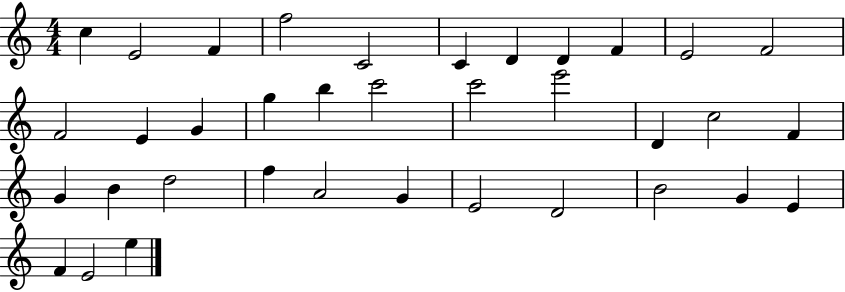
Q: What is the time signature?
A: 4/4